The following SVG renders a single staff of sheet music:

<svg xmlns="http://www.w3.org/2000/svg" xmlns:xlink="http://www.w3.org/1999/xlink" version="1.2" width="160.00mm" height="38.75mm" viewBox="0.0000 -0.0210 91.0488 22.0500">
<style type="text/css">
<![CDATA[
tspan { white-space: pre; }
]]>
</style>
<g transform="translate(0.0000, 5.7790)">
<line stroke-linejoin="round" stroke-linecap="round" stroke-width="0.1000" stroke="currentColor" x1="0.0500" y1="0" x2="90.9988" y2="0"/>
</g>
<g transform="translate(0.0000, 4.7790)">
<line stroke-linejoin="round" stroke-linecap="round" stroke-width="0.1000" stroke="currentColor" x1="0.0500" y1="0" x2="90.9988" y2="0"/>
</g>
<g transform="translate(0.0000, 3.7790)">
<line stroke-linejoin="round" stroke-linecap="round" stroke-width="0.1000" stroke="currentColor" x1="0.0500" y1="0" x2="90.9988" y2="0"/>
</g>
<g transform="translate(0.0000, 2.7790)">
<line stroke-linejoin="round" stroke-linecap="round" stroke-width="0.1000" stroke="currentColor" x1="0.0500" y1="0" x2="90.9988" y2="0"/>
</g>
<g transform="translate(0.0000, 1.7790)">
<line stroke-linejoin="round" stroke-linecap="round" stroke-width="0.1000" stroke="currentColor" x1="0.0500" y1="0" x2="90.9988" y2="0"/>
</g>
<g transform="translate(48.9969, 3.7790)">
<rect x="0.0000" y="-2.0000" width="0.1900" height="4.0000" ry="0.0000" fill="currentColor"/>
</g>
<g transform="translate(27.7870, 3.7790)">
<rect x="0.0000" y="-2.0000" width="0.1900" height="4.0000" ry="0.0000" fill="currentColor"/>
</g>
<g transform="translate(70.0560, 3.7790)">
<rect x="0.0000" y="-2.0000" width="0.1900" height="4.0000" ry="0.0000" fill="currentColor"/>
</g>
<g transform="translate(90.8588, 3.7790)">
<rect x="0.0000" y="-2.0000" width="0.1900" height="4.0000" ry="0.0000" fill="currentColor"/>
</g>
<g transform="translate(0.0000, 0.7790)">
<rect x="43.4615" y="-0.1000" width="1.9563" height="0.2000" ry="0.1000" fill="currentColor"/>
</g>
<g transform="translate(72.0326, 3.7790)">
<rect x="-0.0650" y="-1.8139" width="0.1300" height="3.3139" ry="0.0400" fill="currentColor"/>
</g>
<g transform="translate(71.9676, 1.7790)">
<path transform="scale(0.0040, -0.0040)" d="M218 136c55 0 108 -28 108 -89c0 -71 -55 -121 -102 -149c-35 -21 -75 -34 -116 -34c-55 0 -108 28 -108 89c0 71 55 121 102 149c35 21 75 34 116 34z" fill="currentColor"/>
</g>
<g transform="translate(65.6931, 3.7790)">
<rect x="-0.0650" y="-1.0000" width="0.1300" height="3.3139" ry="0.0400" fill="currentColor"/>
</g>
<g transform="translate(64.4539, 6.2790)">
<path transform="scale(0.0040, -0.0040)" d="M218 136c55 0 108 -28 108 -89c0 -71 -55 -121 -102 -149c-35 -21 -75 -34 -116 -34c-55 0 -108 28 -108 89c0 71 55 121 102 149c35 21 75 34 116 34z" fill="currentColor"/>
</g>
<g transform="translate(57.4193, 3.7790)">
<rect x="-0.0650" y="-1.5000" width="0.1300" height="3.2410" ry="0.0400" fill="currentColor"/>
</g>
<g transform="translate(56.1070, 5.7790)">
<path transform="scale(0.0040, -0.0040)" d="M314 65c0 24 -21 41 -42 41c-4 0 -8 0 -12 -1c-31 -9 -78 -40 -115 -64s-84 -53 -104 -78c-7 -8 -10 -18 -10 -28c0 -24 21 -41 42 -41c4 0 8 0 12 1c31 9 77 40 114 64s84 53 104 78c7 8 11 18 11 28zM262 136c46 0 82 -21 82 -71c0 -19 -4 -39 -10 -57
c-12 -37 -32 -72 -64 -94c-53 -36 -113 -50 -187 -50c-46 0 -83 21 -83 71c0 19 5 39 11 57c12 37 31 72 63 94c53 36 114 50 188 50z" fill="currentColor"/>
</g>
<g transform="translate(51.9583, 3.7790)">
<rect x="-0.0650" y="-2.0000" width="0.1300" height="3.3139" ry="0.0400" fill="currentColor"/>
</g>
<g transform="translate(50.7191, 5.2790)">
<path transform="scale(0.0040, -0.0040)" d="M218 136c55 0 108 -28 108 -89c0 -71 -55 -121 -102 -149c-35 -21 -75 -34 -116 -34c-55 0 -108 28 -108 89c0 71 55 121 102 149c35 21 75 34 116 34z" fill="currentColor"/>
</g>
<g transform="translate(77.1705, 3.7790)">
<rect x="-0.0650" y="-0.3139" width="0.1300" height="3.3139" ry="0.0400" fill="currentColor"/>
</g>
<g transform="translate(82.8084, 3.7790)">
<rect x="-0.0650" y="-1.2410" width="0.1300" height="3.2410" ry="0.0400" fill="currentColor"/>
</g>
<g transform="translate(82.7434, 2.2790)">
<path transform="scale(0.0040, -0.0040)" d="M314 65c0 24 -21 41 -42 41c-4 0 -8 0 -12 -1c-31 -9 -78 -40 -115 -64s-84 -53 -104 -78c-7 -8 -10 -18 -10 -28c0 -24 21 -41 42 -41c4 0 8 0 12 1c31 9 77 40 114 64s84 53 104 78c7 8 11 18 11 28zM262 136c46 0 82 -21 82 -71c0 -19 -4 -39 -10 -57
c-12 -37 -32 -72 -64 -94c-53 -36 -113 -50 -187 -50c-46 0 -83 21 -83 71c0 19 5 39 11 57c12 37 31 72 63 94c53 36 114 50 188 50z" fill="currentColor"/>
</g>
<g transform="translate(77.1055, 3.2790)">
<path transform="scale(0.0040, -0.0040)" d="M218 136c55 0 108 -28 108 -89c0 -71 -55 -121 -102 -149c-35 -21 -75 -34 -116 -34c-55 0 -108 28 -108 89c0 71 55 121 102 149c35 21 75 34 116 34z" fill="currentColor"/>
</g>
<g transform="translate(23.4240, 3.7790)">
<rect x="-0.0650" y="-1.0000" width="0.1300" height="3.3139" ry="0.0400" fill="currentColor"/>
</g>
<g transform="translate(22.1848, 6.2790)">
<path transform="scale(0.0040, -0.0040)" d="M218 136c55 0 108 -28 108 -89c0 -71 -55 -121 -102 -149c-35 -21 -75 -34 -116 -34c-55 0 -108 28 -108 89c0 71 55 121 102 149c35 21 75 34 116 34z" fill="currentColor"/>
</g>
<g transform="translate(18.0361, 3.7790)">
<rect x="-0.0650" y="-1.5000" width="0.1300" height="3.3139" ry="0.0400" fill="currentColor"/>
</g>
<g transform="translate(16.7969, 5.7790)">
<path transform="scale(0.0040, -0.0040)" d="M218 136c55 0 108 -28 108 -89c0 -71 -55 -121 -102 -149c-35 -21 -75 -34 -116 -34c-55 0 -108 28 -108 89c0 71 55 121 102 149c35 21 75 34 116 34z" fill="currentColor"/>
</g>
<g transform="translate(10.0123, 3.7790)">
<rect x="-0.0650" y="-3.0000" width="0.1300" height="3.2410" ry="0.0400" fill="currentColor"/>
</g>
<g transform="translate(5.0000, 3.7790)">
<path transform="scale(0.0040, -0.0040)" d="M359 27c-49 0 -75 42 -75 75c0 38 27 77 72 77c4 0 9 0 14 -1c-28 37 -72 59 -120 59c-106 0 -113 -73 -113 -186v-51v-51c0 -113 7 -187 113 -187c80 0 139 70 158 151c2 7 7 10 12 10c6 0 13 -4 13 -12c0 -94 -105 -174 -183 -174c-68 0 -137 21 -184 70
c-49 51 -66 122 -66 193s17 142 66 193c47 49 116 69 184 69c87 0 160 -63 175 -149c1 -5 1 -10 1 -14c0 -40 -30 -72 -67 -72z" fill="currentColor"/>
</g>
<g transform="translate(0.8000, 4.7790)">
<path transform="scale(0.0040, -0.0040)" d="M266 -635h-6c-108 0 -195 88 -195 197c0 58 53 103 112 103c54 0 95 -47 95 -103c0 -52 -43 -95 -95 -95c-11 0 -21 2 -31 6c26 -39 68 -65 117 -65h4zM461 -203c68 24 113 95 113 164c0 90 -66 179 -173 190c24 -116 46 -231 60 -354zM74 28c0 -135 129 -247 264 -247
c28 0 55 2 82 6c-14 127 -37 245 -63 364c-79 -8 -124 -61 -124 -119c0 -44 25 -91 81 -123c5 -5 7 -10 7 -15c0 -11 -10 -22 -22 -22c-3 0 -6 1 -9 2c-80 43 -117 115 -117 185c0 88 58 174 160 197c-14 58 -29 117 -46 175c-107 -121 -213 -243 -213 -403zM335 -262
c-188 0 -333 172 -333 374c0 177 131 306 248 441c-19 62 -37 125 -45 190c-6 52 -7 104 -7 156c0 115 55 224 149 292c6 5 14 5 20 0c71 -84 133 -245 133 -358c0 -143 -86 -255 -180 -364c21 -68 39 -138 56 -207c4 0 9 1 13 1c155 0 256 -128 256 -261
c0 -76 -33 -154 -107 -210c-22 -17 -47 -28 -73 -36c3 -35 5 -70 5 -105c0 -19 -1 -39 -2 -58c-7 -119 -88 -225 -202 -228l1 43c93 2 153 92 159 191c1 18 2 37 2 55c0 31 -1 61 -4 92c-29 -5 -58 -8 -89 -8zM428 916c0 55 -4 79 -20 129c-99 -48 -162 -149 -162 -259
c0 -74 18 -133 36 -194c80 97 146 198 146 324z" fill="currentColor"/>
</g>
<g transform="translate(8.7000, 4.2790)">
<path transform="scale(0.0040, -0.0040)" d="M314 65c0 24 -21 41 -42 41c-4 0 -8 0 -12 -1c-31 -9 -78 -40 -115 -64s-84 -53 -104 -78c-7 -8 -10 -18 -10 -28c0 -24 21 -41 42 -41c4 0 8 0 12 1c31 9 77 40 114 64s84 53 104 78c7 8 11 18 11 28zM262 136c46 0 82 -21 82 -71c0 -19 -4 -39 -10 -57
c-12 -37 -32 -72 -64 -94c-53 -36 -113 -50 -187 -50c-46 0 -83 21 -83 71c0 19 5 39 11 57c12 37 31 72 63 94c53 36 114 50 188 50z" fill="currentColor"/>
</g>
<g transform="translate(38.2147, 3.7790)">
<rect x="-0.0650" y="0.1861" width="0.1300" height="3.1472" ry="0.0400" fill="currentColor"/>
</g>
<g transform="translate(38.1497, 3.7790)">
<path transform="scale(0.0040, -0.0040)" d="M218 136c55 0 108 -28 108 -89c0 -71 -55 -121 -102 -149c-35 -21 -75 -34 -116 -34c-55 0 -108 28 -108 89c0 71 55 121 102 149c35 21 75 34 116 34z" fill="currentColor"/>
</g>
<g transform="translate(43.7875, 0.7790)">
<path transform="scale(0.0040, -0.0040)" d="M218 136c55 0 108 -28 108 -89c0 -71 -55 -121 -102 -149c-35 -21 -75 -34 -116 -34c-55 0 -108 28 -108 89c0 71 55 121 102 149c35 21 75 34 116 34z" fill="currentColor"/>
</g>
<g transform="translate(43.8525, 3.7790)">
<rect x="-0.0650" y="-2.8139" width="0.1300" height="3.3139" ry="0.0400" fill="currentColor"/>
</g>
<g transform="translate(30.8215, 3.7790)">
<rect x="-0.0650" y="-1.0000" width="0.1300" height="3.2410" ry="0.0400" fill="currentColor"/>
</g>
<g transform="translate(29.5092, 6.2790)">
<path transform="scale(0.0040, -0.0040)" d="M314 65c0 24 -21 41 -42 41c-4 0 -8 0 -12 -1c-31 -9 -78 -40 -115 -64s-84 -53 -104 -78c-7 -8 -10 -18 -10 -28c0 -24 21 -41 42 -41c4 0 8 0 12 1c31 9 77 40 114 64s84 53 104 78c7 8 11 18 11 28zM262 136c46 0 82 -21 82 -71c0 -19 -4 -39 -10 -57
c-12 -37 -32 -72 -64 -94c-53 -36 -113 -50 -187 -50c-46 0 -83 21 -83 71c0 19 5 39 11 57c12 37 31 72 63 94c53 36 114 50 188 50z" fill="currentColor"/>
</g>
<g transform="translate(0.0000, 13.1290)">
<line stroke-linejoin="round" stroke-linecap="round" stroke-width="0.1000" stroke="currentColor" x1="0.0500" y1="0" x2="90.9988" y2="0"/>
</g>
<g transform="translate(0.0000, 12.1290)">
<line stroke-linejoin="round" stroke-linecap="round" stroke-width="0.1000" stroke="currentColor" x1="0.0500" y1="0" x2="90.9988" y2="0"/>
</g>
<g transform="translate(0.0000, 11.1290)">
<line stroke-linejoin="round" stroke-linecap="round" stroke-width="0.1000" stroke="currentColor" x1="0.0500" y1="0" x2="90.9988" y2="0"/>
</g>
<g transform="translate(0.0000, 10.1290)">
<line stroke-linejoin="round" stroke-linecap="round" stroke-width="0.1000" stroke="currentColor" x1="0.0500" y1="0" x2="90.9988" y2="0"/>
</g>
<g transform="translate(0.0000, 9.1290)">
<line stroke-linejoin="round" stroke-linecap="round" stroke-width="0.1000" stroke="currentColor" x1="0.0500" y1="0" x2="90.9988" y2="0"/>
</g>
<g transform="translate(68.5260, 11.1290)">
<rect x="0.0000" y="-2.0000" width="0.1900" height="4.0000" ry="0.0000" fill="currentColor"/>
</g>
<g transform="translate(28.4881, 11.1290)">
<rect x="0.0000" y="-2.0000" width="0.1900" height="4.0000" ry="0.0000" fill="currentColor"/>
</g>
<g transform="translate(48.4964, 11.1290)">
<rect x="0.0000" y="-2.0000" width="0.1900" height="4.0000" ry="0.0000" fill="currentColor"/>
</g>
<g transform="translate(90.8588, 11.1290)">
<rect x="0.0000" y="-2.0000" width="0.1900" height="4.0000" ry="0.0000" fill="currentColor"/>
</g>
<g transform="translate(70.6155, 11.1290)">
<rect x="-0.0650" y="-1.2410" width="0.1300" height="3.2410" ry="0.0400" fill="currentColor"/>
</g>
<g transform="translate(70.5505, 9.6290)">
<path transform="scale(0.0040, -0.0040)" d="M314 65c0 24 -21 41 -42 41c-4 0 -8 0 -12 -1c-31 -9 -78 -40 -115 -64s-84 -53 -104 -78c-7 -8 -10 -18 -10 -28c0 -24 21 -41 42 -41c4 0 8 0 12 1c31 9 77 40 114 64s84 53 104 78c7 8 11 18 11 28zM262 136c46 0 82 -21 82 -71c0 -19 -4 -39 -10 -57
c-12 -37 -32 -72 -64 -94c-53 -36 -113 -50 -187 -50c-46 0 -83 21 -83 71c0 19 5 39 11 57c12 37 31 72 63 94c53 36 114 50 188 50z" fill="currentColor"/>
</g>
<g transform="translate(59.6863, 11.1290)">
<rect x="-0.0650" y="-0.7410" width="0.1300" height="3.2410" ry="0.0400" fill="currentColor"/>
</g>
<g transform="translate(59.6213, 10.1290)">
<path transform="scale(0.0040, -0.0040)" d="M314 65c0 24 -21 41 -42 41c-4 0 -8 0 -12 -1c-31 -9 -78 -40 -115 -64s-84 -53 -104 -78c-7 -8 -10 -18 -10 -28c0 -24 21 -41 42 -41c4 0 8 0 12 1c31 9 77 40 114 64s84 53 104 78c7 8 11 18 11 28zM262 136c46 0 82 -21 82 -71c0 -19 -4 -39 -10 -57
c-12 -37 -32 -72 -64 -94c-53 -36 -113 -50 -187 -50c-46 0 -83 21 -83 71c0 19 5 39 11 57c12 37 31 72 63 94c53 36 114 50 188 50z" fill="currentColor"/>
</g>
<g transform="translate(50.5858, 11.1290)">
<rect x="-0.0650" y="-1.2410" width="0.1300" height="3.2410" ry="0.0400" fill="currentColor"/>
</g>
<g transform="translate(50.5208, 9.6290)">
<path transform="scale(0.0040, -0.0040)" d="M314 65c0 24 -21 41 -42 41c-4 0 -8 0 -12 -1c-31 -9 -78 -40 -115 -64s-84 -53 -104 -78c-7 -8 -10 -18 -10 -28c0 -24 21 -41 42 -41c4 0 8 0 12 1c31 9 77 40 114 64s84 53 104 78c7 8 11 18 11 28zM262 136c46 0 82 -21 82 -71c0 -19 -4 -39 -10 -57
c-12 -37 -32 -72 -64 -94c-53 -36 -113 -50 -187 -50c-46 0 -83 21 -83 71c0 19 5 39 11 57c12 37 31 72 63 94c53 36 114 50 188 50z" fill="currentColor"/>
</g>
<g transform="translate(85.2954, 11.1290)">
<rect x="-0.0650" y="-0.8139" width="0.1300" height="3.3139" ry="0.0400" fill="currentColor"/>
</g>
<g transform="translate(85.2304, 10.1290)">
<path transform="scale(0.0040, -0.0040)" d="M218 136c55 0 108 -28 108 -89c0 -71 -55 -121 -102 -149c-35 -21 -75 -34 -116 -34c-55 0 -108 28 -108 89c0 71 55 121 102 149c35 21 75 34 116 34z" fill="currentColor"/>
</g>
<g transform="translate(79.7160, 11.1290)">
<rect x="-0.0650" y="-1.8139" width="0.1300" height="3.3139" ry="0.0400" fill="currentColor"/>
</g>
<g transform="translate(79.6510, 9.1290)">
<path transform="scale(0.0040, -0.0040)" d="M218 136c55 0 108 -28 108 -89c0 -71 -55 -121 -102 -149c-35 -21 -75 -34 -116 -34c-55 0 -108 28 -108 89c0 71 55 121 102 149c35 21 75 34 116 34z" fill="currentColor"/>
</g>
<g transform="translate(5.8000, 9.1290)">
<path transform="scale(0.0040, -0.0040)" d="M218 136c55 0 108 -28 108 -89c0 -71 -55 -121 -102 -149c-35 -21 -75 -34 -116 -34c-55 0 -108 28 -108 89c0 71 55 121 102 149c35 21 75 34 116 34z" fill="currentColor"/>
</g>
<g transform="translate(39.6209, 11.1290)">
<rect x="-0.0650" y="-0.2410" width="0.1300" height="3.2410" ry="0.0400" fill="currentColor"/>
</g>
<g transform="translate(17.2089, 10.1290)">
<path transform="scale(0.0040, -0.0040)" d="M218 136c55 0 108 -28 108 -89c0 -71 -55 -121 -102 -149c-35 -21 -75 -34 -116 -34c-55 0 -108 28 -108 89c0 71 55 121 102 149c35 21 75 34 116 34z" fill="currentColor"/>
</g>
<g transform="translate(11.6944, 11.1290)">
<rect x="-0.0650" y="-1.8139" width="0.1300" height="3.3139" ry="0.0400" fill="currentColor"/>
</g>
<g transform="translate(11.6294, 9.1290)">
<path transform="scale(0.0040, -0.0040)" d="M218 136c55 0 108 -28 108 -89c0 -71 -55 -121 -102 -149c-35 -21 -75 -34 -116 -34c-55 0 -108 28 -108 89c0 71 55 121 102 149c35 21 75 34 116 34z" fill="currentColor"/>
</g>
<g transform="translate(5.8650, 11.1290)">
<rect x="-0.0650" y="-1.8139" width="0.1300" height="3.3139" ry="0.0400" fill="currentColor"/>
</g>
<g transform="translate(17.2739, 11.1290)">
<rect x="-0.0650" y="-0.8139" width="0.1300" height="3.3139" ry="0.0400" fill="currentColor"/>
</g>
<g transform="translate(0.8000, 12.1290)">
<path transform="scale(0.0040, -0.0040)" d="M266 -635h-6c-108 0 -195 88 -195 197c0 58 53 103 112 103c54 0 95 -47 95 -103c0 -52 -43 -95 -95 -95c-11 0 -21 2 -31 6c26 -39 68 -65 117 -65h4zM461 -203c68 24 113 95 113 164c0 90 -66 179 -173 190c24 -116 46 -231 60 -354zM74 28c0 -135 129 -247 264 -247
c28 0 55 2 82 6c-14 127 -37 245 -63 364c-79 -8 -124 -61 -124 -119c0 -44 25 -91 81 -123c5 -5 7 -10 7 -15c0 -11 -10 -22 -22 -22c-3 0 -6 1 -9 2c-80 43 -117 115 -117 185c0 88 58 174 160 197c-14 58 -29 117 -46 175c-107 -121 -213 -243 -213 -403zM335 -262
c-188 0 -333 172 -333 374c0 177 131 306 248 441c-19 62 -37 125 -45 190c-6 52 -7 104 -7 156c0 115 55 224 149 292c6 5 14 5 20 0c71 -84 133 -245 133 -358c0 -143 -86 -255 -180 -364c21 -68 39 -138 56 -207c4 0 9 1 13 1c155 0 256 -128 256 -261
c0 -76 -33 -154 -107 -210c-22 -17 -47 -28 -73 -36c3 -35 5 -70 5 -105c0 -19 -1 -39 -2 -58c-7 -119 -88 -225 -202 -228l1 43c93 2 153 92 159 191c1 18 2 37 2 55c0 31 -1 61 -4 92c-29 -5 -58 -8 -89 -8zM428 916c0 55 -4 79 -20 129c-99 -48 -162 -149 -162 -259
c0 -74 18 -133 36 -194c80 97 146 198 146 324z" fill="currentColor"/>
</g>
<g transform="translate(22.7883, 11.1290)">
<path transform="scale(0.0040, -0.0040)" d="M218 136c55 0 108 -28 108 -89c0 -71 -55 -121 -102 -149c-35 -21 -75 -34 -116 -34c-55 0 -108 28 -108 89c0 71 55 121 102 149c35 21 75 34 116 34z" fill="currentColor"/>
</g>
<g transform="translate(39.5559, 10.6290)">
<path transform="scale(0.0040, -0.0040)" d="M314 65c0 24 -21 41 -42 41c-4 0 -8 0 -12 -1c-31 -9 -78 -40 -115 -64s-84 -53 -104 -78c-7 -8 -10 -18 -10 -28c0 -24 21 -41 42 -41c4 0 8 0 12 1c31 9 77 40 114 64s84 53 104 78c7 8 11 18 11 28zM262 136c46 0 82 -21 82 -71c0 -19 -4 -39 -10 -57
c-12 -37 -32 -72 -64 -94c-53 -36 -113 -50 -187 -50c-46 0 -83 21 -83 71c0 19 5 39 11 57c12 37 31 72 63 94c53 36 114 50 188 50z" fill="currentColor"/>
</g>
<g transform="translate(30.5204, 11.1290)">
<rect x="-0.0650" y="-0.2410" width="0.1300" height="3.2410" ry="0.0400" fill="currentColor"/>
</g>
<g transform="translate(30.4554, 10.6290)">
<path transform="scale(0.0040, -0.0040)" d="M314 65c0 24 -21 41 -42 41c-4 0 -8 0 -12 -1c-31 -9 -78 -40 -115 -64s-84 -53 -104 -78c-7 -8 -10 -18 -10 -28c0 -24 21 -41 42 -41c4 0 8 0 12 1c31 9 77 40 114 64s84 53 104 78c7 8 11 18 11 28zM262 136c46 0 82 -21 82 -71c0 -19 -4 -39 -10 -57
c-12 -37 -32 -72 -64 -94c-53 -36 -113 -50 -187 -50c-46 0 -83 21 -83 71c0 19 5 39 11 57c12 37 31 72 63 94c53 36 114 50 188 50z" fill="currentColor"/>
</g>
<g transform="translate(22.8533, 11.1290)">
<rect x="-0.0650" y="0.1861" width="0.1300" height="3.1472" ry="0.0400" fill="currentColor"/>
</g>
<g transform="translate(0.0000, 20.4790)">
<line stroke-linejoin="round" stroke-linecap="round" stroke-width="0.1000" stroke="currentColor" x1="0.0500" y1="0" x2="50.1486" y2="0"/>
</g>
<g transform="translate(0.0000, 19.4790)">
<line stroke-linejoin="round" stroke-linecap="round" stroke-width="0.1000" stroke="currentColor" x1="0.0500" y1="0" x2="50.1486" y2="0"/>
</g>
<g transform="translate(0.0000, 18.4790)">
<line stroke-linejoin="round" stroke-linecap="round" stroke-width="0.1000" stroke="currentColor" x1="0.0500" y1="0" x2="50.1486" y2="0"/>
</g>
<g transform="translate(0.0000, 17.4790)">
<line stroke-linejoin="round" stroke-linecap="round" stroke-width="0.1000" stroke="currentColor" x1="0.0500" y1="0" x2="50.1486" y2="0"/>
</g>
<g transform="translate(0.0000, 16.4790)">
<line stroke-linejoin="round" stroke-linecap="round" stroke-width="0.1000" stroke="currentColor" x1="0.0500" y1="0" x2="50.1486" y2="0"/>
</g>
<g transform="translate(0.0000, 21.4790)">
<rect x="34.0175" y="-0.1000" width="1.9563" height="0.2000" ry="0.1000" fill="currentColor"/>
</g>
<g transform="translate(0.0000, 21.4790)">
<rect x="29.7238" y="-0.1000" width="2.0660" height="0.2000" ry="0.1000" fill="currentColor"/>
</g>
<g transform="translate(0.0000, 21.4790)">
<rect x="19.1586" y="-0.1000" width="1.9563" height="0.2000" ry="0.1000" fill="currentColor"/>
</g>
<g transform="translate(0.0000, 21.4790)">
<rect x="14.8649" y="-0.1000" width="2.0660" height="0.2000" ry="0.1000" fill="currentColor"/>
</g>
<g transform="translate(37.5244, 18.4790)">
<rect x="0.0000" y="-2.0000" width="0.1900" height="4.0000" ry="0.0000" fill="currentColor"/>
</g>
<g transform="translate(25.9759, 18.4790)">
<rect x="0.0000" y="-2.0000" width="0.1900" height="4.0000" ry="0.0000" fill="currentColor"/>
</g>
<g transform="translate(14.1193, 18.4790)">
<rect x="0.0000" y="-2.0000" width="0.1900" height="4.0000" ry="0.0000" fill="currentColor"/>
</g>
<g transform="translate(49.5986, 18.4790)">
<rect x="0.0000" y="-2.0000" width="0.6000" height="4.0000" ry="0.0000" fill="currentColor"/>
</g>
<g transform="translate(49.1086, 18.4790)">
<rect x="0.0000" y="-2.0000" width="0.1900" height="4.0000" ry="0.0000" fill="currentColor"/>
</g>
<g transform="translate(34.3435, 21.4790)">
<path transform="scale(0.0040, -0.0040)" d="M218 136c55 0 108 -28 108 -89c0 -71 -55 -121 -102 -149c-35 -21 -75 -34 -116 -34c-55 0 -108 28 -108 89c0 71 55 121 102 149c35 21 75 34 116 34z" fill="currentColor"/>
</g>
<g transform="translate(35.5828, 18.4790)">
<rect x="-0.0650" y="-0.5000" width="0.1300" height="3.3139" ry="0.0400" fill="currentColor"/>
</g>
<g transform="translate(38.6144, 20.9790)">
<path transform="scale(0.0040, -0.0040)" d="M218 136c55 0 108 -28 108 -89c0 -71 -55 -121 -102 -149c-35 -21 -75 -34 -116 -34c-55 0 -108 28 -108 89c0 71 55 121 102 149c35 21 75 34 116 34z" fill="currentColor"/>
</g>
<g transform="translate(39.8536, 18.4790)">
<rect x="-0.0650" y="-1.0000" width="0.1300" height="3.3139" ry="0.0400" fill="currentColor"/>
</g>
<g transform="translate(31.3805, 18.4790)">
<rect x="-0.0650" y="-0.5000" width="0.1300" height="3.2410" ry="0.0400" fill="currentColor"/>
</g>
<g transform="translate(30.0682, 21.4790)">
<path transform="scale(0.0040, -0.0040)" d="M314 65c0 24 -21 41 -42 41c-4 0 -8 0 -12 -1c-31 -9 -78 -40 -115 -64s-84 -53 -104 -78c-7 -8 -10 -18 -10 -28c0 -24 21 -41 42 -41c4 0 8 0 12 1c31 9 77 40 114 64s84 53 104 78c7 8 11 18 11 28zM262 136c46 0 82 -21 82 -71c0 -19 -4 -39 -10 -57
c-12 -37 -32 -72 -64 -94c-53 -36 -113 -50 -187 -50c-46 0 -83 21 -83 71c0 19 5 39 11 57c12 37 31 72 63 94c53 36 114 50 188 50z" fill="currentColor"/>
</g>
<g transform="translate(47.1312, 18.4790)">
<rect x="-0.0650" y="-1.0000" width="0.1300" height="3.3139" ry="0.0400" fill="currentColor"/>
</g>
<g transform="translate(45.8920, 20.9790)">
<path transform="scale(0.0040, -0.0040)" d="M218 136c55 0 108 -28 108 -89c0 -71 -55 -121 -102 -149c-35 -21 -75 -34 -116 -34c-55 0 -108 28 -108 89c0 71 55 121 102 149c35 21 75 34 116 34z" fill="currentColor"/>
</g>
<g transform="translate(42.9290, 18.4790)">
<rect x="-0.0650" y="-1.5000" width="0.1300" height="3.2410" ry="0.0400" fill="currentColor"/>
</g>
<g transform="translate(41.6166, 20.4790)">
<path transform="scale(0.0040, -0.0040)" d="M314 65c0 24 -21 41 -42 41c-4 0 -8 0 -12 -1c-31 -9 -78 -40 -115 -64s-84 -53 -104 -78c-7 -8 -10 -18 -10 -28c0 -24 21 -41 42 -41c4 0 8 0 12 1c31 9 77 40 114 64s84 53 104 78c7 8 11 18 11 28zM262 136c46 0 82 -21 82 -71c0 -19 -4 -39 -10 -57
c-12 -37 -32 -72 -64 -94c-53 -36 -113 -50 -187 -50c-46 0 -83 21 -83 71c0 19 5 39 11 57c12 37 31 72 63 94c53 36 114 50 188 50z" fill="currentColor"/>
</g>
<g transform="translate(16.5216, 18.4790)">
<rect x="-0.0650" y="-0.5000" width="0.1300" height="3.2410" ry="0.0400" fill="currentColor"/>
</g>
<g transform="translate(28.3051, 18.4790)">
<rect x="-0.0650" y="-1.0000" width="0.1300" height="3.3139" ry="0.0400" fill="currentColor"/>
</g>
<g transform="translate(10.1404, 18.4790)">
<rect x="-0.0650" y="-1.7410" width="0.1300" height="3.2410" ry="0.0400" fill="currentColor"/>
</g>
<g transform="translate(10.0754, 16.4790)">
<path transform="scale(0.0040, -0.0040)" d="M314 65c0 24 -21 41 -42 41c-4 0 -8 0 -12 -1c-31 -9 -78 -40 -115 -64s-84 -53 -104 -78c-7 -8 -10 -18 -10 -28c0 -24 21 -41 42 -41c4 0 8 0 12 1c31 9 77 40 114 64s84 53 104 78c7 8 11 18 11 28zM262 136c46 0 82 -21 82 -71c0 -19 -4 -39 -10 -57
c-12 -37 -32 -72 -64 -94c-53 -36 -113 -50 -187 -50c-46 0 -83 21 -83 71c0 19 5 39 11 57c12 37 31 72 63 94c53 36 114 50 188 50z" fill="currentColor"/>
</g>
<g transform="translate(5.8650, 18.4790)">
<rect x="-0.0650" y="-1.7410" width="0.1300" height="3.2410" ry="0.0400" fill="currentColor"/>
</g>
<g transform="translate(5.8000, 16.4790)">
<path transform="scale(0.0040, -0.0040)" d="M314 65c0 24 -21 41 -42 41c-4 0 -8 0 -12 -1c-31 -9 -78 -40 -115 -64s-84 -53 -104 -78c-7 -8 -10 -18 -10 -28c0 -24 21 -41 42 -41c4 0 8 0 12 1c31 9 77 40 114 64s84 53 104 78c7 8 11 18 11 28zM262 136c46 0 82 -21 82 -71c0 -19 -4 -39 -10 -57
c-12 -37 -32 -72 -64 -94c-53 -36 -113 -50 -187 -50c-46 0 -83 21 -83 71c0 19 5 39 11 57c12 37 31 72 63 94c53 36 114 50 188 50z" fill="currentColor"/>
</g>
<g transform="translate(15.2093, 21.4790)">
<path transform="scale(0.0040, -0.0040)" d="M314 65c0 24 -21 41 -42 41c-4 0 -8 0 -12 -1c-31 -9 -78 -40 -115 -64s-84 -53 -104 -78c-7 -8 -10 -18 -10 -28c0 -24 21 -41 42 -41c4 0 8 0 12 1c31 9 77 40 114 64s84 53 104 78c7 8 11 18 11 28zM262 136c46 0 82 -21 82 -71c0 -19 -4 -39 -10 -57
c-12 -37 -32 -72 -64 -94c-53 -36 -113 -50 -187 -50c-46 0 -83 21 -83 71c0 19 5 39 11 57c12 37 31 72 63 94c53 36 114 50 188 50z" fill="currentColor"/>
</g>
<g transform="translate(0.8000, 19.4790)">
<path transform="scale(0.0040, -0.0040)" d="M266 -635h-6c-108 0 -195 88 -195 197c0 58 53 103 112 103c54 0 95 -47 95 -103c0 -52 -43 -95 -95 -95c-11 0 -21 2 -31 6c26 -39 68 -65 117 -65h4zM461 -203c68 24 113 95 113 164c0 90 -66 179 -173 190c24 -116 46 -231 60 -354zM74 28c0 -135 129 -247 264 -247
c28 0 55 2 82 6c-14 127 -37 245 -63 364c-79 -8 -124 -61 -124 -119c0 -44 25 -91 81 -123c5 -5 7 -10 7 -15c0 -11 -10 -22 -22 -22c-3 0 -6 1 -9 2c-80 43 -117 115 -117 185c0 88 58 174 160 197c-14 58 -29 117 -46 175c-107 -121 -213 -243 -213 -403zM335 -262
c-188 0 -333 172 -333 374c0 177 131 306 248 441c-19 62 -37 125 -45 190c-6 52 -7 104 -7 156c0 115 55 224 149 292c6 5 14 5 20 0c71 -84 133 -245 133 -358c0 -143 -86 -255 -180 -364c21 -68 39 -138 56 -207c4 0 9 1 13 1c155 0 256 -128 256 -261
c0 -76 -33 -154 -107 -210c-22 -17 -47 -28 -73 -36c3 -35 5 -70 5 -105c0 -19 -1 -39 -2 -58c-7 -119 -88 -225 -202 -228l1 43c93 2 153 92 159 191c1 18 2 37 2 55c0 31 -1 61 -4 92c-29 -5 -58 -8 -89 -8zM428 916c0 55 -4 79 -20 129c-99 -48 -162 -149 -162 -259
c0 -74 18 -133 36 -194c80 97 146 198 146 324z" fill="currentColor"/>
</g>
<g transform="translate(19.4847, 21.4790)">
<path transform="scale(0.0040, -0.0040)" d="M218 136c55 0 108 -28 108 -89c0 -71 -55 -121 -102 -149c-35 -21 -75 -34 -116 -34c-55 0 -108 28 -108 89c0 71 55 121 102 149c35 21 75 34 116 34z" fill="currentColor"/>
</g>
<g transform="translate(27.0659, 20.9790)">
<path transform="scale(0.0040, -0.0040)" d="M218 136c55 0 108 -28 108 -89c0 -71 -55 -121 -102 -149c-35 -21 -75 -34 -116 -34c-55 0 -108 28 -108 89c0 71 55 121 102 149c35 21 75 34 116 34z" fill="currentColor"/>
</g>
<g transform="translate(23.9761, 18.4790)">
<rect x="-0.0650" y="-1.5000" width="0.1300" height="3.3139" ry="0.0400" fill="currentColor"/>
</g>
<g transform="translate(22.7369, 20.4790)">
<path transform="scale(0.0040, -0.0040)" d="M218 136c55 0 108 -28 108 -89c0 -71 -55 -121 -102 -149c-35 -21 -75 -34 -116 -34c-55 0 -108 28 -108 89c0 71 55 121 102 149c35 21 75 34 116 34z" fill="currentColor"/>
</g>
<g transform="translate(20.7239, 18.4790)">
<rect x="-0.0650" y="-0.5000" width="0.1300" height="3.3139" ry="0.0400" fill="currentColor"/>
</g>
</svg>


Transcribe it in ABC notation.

X:1
T:
M:C
L:1/8
K:C
A4 E2 D2 | D4 B2 a2 | F2 E4 D2 | f2 c2 e4 |
f2 f2 d2 B2 | c4 c4 | e4 d4 | e4 f2 d2 |
f4 f4 | C4 C2 E2 | D2 C4 C2 | D2 E4 D2 |]